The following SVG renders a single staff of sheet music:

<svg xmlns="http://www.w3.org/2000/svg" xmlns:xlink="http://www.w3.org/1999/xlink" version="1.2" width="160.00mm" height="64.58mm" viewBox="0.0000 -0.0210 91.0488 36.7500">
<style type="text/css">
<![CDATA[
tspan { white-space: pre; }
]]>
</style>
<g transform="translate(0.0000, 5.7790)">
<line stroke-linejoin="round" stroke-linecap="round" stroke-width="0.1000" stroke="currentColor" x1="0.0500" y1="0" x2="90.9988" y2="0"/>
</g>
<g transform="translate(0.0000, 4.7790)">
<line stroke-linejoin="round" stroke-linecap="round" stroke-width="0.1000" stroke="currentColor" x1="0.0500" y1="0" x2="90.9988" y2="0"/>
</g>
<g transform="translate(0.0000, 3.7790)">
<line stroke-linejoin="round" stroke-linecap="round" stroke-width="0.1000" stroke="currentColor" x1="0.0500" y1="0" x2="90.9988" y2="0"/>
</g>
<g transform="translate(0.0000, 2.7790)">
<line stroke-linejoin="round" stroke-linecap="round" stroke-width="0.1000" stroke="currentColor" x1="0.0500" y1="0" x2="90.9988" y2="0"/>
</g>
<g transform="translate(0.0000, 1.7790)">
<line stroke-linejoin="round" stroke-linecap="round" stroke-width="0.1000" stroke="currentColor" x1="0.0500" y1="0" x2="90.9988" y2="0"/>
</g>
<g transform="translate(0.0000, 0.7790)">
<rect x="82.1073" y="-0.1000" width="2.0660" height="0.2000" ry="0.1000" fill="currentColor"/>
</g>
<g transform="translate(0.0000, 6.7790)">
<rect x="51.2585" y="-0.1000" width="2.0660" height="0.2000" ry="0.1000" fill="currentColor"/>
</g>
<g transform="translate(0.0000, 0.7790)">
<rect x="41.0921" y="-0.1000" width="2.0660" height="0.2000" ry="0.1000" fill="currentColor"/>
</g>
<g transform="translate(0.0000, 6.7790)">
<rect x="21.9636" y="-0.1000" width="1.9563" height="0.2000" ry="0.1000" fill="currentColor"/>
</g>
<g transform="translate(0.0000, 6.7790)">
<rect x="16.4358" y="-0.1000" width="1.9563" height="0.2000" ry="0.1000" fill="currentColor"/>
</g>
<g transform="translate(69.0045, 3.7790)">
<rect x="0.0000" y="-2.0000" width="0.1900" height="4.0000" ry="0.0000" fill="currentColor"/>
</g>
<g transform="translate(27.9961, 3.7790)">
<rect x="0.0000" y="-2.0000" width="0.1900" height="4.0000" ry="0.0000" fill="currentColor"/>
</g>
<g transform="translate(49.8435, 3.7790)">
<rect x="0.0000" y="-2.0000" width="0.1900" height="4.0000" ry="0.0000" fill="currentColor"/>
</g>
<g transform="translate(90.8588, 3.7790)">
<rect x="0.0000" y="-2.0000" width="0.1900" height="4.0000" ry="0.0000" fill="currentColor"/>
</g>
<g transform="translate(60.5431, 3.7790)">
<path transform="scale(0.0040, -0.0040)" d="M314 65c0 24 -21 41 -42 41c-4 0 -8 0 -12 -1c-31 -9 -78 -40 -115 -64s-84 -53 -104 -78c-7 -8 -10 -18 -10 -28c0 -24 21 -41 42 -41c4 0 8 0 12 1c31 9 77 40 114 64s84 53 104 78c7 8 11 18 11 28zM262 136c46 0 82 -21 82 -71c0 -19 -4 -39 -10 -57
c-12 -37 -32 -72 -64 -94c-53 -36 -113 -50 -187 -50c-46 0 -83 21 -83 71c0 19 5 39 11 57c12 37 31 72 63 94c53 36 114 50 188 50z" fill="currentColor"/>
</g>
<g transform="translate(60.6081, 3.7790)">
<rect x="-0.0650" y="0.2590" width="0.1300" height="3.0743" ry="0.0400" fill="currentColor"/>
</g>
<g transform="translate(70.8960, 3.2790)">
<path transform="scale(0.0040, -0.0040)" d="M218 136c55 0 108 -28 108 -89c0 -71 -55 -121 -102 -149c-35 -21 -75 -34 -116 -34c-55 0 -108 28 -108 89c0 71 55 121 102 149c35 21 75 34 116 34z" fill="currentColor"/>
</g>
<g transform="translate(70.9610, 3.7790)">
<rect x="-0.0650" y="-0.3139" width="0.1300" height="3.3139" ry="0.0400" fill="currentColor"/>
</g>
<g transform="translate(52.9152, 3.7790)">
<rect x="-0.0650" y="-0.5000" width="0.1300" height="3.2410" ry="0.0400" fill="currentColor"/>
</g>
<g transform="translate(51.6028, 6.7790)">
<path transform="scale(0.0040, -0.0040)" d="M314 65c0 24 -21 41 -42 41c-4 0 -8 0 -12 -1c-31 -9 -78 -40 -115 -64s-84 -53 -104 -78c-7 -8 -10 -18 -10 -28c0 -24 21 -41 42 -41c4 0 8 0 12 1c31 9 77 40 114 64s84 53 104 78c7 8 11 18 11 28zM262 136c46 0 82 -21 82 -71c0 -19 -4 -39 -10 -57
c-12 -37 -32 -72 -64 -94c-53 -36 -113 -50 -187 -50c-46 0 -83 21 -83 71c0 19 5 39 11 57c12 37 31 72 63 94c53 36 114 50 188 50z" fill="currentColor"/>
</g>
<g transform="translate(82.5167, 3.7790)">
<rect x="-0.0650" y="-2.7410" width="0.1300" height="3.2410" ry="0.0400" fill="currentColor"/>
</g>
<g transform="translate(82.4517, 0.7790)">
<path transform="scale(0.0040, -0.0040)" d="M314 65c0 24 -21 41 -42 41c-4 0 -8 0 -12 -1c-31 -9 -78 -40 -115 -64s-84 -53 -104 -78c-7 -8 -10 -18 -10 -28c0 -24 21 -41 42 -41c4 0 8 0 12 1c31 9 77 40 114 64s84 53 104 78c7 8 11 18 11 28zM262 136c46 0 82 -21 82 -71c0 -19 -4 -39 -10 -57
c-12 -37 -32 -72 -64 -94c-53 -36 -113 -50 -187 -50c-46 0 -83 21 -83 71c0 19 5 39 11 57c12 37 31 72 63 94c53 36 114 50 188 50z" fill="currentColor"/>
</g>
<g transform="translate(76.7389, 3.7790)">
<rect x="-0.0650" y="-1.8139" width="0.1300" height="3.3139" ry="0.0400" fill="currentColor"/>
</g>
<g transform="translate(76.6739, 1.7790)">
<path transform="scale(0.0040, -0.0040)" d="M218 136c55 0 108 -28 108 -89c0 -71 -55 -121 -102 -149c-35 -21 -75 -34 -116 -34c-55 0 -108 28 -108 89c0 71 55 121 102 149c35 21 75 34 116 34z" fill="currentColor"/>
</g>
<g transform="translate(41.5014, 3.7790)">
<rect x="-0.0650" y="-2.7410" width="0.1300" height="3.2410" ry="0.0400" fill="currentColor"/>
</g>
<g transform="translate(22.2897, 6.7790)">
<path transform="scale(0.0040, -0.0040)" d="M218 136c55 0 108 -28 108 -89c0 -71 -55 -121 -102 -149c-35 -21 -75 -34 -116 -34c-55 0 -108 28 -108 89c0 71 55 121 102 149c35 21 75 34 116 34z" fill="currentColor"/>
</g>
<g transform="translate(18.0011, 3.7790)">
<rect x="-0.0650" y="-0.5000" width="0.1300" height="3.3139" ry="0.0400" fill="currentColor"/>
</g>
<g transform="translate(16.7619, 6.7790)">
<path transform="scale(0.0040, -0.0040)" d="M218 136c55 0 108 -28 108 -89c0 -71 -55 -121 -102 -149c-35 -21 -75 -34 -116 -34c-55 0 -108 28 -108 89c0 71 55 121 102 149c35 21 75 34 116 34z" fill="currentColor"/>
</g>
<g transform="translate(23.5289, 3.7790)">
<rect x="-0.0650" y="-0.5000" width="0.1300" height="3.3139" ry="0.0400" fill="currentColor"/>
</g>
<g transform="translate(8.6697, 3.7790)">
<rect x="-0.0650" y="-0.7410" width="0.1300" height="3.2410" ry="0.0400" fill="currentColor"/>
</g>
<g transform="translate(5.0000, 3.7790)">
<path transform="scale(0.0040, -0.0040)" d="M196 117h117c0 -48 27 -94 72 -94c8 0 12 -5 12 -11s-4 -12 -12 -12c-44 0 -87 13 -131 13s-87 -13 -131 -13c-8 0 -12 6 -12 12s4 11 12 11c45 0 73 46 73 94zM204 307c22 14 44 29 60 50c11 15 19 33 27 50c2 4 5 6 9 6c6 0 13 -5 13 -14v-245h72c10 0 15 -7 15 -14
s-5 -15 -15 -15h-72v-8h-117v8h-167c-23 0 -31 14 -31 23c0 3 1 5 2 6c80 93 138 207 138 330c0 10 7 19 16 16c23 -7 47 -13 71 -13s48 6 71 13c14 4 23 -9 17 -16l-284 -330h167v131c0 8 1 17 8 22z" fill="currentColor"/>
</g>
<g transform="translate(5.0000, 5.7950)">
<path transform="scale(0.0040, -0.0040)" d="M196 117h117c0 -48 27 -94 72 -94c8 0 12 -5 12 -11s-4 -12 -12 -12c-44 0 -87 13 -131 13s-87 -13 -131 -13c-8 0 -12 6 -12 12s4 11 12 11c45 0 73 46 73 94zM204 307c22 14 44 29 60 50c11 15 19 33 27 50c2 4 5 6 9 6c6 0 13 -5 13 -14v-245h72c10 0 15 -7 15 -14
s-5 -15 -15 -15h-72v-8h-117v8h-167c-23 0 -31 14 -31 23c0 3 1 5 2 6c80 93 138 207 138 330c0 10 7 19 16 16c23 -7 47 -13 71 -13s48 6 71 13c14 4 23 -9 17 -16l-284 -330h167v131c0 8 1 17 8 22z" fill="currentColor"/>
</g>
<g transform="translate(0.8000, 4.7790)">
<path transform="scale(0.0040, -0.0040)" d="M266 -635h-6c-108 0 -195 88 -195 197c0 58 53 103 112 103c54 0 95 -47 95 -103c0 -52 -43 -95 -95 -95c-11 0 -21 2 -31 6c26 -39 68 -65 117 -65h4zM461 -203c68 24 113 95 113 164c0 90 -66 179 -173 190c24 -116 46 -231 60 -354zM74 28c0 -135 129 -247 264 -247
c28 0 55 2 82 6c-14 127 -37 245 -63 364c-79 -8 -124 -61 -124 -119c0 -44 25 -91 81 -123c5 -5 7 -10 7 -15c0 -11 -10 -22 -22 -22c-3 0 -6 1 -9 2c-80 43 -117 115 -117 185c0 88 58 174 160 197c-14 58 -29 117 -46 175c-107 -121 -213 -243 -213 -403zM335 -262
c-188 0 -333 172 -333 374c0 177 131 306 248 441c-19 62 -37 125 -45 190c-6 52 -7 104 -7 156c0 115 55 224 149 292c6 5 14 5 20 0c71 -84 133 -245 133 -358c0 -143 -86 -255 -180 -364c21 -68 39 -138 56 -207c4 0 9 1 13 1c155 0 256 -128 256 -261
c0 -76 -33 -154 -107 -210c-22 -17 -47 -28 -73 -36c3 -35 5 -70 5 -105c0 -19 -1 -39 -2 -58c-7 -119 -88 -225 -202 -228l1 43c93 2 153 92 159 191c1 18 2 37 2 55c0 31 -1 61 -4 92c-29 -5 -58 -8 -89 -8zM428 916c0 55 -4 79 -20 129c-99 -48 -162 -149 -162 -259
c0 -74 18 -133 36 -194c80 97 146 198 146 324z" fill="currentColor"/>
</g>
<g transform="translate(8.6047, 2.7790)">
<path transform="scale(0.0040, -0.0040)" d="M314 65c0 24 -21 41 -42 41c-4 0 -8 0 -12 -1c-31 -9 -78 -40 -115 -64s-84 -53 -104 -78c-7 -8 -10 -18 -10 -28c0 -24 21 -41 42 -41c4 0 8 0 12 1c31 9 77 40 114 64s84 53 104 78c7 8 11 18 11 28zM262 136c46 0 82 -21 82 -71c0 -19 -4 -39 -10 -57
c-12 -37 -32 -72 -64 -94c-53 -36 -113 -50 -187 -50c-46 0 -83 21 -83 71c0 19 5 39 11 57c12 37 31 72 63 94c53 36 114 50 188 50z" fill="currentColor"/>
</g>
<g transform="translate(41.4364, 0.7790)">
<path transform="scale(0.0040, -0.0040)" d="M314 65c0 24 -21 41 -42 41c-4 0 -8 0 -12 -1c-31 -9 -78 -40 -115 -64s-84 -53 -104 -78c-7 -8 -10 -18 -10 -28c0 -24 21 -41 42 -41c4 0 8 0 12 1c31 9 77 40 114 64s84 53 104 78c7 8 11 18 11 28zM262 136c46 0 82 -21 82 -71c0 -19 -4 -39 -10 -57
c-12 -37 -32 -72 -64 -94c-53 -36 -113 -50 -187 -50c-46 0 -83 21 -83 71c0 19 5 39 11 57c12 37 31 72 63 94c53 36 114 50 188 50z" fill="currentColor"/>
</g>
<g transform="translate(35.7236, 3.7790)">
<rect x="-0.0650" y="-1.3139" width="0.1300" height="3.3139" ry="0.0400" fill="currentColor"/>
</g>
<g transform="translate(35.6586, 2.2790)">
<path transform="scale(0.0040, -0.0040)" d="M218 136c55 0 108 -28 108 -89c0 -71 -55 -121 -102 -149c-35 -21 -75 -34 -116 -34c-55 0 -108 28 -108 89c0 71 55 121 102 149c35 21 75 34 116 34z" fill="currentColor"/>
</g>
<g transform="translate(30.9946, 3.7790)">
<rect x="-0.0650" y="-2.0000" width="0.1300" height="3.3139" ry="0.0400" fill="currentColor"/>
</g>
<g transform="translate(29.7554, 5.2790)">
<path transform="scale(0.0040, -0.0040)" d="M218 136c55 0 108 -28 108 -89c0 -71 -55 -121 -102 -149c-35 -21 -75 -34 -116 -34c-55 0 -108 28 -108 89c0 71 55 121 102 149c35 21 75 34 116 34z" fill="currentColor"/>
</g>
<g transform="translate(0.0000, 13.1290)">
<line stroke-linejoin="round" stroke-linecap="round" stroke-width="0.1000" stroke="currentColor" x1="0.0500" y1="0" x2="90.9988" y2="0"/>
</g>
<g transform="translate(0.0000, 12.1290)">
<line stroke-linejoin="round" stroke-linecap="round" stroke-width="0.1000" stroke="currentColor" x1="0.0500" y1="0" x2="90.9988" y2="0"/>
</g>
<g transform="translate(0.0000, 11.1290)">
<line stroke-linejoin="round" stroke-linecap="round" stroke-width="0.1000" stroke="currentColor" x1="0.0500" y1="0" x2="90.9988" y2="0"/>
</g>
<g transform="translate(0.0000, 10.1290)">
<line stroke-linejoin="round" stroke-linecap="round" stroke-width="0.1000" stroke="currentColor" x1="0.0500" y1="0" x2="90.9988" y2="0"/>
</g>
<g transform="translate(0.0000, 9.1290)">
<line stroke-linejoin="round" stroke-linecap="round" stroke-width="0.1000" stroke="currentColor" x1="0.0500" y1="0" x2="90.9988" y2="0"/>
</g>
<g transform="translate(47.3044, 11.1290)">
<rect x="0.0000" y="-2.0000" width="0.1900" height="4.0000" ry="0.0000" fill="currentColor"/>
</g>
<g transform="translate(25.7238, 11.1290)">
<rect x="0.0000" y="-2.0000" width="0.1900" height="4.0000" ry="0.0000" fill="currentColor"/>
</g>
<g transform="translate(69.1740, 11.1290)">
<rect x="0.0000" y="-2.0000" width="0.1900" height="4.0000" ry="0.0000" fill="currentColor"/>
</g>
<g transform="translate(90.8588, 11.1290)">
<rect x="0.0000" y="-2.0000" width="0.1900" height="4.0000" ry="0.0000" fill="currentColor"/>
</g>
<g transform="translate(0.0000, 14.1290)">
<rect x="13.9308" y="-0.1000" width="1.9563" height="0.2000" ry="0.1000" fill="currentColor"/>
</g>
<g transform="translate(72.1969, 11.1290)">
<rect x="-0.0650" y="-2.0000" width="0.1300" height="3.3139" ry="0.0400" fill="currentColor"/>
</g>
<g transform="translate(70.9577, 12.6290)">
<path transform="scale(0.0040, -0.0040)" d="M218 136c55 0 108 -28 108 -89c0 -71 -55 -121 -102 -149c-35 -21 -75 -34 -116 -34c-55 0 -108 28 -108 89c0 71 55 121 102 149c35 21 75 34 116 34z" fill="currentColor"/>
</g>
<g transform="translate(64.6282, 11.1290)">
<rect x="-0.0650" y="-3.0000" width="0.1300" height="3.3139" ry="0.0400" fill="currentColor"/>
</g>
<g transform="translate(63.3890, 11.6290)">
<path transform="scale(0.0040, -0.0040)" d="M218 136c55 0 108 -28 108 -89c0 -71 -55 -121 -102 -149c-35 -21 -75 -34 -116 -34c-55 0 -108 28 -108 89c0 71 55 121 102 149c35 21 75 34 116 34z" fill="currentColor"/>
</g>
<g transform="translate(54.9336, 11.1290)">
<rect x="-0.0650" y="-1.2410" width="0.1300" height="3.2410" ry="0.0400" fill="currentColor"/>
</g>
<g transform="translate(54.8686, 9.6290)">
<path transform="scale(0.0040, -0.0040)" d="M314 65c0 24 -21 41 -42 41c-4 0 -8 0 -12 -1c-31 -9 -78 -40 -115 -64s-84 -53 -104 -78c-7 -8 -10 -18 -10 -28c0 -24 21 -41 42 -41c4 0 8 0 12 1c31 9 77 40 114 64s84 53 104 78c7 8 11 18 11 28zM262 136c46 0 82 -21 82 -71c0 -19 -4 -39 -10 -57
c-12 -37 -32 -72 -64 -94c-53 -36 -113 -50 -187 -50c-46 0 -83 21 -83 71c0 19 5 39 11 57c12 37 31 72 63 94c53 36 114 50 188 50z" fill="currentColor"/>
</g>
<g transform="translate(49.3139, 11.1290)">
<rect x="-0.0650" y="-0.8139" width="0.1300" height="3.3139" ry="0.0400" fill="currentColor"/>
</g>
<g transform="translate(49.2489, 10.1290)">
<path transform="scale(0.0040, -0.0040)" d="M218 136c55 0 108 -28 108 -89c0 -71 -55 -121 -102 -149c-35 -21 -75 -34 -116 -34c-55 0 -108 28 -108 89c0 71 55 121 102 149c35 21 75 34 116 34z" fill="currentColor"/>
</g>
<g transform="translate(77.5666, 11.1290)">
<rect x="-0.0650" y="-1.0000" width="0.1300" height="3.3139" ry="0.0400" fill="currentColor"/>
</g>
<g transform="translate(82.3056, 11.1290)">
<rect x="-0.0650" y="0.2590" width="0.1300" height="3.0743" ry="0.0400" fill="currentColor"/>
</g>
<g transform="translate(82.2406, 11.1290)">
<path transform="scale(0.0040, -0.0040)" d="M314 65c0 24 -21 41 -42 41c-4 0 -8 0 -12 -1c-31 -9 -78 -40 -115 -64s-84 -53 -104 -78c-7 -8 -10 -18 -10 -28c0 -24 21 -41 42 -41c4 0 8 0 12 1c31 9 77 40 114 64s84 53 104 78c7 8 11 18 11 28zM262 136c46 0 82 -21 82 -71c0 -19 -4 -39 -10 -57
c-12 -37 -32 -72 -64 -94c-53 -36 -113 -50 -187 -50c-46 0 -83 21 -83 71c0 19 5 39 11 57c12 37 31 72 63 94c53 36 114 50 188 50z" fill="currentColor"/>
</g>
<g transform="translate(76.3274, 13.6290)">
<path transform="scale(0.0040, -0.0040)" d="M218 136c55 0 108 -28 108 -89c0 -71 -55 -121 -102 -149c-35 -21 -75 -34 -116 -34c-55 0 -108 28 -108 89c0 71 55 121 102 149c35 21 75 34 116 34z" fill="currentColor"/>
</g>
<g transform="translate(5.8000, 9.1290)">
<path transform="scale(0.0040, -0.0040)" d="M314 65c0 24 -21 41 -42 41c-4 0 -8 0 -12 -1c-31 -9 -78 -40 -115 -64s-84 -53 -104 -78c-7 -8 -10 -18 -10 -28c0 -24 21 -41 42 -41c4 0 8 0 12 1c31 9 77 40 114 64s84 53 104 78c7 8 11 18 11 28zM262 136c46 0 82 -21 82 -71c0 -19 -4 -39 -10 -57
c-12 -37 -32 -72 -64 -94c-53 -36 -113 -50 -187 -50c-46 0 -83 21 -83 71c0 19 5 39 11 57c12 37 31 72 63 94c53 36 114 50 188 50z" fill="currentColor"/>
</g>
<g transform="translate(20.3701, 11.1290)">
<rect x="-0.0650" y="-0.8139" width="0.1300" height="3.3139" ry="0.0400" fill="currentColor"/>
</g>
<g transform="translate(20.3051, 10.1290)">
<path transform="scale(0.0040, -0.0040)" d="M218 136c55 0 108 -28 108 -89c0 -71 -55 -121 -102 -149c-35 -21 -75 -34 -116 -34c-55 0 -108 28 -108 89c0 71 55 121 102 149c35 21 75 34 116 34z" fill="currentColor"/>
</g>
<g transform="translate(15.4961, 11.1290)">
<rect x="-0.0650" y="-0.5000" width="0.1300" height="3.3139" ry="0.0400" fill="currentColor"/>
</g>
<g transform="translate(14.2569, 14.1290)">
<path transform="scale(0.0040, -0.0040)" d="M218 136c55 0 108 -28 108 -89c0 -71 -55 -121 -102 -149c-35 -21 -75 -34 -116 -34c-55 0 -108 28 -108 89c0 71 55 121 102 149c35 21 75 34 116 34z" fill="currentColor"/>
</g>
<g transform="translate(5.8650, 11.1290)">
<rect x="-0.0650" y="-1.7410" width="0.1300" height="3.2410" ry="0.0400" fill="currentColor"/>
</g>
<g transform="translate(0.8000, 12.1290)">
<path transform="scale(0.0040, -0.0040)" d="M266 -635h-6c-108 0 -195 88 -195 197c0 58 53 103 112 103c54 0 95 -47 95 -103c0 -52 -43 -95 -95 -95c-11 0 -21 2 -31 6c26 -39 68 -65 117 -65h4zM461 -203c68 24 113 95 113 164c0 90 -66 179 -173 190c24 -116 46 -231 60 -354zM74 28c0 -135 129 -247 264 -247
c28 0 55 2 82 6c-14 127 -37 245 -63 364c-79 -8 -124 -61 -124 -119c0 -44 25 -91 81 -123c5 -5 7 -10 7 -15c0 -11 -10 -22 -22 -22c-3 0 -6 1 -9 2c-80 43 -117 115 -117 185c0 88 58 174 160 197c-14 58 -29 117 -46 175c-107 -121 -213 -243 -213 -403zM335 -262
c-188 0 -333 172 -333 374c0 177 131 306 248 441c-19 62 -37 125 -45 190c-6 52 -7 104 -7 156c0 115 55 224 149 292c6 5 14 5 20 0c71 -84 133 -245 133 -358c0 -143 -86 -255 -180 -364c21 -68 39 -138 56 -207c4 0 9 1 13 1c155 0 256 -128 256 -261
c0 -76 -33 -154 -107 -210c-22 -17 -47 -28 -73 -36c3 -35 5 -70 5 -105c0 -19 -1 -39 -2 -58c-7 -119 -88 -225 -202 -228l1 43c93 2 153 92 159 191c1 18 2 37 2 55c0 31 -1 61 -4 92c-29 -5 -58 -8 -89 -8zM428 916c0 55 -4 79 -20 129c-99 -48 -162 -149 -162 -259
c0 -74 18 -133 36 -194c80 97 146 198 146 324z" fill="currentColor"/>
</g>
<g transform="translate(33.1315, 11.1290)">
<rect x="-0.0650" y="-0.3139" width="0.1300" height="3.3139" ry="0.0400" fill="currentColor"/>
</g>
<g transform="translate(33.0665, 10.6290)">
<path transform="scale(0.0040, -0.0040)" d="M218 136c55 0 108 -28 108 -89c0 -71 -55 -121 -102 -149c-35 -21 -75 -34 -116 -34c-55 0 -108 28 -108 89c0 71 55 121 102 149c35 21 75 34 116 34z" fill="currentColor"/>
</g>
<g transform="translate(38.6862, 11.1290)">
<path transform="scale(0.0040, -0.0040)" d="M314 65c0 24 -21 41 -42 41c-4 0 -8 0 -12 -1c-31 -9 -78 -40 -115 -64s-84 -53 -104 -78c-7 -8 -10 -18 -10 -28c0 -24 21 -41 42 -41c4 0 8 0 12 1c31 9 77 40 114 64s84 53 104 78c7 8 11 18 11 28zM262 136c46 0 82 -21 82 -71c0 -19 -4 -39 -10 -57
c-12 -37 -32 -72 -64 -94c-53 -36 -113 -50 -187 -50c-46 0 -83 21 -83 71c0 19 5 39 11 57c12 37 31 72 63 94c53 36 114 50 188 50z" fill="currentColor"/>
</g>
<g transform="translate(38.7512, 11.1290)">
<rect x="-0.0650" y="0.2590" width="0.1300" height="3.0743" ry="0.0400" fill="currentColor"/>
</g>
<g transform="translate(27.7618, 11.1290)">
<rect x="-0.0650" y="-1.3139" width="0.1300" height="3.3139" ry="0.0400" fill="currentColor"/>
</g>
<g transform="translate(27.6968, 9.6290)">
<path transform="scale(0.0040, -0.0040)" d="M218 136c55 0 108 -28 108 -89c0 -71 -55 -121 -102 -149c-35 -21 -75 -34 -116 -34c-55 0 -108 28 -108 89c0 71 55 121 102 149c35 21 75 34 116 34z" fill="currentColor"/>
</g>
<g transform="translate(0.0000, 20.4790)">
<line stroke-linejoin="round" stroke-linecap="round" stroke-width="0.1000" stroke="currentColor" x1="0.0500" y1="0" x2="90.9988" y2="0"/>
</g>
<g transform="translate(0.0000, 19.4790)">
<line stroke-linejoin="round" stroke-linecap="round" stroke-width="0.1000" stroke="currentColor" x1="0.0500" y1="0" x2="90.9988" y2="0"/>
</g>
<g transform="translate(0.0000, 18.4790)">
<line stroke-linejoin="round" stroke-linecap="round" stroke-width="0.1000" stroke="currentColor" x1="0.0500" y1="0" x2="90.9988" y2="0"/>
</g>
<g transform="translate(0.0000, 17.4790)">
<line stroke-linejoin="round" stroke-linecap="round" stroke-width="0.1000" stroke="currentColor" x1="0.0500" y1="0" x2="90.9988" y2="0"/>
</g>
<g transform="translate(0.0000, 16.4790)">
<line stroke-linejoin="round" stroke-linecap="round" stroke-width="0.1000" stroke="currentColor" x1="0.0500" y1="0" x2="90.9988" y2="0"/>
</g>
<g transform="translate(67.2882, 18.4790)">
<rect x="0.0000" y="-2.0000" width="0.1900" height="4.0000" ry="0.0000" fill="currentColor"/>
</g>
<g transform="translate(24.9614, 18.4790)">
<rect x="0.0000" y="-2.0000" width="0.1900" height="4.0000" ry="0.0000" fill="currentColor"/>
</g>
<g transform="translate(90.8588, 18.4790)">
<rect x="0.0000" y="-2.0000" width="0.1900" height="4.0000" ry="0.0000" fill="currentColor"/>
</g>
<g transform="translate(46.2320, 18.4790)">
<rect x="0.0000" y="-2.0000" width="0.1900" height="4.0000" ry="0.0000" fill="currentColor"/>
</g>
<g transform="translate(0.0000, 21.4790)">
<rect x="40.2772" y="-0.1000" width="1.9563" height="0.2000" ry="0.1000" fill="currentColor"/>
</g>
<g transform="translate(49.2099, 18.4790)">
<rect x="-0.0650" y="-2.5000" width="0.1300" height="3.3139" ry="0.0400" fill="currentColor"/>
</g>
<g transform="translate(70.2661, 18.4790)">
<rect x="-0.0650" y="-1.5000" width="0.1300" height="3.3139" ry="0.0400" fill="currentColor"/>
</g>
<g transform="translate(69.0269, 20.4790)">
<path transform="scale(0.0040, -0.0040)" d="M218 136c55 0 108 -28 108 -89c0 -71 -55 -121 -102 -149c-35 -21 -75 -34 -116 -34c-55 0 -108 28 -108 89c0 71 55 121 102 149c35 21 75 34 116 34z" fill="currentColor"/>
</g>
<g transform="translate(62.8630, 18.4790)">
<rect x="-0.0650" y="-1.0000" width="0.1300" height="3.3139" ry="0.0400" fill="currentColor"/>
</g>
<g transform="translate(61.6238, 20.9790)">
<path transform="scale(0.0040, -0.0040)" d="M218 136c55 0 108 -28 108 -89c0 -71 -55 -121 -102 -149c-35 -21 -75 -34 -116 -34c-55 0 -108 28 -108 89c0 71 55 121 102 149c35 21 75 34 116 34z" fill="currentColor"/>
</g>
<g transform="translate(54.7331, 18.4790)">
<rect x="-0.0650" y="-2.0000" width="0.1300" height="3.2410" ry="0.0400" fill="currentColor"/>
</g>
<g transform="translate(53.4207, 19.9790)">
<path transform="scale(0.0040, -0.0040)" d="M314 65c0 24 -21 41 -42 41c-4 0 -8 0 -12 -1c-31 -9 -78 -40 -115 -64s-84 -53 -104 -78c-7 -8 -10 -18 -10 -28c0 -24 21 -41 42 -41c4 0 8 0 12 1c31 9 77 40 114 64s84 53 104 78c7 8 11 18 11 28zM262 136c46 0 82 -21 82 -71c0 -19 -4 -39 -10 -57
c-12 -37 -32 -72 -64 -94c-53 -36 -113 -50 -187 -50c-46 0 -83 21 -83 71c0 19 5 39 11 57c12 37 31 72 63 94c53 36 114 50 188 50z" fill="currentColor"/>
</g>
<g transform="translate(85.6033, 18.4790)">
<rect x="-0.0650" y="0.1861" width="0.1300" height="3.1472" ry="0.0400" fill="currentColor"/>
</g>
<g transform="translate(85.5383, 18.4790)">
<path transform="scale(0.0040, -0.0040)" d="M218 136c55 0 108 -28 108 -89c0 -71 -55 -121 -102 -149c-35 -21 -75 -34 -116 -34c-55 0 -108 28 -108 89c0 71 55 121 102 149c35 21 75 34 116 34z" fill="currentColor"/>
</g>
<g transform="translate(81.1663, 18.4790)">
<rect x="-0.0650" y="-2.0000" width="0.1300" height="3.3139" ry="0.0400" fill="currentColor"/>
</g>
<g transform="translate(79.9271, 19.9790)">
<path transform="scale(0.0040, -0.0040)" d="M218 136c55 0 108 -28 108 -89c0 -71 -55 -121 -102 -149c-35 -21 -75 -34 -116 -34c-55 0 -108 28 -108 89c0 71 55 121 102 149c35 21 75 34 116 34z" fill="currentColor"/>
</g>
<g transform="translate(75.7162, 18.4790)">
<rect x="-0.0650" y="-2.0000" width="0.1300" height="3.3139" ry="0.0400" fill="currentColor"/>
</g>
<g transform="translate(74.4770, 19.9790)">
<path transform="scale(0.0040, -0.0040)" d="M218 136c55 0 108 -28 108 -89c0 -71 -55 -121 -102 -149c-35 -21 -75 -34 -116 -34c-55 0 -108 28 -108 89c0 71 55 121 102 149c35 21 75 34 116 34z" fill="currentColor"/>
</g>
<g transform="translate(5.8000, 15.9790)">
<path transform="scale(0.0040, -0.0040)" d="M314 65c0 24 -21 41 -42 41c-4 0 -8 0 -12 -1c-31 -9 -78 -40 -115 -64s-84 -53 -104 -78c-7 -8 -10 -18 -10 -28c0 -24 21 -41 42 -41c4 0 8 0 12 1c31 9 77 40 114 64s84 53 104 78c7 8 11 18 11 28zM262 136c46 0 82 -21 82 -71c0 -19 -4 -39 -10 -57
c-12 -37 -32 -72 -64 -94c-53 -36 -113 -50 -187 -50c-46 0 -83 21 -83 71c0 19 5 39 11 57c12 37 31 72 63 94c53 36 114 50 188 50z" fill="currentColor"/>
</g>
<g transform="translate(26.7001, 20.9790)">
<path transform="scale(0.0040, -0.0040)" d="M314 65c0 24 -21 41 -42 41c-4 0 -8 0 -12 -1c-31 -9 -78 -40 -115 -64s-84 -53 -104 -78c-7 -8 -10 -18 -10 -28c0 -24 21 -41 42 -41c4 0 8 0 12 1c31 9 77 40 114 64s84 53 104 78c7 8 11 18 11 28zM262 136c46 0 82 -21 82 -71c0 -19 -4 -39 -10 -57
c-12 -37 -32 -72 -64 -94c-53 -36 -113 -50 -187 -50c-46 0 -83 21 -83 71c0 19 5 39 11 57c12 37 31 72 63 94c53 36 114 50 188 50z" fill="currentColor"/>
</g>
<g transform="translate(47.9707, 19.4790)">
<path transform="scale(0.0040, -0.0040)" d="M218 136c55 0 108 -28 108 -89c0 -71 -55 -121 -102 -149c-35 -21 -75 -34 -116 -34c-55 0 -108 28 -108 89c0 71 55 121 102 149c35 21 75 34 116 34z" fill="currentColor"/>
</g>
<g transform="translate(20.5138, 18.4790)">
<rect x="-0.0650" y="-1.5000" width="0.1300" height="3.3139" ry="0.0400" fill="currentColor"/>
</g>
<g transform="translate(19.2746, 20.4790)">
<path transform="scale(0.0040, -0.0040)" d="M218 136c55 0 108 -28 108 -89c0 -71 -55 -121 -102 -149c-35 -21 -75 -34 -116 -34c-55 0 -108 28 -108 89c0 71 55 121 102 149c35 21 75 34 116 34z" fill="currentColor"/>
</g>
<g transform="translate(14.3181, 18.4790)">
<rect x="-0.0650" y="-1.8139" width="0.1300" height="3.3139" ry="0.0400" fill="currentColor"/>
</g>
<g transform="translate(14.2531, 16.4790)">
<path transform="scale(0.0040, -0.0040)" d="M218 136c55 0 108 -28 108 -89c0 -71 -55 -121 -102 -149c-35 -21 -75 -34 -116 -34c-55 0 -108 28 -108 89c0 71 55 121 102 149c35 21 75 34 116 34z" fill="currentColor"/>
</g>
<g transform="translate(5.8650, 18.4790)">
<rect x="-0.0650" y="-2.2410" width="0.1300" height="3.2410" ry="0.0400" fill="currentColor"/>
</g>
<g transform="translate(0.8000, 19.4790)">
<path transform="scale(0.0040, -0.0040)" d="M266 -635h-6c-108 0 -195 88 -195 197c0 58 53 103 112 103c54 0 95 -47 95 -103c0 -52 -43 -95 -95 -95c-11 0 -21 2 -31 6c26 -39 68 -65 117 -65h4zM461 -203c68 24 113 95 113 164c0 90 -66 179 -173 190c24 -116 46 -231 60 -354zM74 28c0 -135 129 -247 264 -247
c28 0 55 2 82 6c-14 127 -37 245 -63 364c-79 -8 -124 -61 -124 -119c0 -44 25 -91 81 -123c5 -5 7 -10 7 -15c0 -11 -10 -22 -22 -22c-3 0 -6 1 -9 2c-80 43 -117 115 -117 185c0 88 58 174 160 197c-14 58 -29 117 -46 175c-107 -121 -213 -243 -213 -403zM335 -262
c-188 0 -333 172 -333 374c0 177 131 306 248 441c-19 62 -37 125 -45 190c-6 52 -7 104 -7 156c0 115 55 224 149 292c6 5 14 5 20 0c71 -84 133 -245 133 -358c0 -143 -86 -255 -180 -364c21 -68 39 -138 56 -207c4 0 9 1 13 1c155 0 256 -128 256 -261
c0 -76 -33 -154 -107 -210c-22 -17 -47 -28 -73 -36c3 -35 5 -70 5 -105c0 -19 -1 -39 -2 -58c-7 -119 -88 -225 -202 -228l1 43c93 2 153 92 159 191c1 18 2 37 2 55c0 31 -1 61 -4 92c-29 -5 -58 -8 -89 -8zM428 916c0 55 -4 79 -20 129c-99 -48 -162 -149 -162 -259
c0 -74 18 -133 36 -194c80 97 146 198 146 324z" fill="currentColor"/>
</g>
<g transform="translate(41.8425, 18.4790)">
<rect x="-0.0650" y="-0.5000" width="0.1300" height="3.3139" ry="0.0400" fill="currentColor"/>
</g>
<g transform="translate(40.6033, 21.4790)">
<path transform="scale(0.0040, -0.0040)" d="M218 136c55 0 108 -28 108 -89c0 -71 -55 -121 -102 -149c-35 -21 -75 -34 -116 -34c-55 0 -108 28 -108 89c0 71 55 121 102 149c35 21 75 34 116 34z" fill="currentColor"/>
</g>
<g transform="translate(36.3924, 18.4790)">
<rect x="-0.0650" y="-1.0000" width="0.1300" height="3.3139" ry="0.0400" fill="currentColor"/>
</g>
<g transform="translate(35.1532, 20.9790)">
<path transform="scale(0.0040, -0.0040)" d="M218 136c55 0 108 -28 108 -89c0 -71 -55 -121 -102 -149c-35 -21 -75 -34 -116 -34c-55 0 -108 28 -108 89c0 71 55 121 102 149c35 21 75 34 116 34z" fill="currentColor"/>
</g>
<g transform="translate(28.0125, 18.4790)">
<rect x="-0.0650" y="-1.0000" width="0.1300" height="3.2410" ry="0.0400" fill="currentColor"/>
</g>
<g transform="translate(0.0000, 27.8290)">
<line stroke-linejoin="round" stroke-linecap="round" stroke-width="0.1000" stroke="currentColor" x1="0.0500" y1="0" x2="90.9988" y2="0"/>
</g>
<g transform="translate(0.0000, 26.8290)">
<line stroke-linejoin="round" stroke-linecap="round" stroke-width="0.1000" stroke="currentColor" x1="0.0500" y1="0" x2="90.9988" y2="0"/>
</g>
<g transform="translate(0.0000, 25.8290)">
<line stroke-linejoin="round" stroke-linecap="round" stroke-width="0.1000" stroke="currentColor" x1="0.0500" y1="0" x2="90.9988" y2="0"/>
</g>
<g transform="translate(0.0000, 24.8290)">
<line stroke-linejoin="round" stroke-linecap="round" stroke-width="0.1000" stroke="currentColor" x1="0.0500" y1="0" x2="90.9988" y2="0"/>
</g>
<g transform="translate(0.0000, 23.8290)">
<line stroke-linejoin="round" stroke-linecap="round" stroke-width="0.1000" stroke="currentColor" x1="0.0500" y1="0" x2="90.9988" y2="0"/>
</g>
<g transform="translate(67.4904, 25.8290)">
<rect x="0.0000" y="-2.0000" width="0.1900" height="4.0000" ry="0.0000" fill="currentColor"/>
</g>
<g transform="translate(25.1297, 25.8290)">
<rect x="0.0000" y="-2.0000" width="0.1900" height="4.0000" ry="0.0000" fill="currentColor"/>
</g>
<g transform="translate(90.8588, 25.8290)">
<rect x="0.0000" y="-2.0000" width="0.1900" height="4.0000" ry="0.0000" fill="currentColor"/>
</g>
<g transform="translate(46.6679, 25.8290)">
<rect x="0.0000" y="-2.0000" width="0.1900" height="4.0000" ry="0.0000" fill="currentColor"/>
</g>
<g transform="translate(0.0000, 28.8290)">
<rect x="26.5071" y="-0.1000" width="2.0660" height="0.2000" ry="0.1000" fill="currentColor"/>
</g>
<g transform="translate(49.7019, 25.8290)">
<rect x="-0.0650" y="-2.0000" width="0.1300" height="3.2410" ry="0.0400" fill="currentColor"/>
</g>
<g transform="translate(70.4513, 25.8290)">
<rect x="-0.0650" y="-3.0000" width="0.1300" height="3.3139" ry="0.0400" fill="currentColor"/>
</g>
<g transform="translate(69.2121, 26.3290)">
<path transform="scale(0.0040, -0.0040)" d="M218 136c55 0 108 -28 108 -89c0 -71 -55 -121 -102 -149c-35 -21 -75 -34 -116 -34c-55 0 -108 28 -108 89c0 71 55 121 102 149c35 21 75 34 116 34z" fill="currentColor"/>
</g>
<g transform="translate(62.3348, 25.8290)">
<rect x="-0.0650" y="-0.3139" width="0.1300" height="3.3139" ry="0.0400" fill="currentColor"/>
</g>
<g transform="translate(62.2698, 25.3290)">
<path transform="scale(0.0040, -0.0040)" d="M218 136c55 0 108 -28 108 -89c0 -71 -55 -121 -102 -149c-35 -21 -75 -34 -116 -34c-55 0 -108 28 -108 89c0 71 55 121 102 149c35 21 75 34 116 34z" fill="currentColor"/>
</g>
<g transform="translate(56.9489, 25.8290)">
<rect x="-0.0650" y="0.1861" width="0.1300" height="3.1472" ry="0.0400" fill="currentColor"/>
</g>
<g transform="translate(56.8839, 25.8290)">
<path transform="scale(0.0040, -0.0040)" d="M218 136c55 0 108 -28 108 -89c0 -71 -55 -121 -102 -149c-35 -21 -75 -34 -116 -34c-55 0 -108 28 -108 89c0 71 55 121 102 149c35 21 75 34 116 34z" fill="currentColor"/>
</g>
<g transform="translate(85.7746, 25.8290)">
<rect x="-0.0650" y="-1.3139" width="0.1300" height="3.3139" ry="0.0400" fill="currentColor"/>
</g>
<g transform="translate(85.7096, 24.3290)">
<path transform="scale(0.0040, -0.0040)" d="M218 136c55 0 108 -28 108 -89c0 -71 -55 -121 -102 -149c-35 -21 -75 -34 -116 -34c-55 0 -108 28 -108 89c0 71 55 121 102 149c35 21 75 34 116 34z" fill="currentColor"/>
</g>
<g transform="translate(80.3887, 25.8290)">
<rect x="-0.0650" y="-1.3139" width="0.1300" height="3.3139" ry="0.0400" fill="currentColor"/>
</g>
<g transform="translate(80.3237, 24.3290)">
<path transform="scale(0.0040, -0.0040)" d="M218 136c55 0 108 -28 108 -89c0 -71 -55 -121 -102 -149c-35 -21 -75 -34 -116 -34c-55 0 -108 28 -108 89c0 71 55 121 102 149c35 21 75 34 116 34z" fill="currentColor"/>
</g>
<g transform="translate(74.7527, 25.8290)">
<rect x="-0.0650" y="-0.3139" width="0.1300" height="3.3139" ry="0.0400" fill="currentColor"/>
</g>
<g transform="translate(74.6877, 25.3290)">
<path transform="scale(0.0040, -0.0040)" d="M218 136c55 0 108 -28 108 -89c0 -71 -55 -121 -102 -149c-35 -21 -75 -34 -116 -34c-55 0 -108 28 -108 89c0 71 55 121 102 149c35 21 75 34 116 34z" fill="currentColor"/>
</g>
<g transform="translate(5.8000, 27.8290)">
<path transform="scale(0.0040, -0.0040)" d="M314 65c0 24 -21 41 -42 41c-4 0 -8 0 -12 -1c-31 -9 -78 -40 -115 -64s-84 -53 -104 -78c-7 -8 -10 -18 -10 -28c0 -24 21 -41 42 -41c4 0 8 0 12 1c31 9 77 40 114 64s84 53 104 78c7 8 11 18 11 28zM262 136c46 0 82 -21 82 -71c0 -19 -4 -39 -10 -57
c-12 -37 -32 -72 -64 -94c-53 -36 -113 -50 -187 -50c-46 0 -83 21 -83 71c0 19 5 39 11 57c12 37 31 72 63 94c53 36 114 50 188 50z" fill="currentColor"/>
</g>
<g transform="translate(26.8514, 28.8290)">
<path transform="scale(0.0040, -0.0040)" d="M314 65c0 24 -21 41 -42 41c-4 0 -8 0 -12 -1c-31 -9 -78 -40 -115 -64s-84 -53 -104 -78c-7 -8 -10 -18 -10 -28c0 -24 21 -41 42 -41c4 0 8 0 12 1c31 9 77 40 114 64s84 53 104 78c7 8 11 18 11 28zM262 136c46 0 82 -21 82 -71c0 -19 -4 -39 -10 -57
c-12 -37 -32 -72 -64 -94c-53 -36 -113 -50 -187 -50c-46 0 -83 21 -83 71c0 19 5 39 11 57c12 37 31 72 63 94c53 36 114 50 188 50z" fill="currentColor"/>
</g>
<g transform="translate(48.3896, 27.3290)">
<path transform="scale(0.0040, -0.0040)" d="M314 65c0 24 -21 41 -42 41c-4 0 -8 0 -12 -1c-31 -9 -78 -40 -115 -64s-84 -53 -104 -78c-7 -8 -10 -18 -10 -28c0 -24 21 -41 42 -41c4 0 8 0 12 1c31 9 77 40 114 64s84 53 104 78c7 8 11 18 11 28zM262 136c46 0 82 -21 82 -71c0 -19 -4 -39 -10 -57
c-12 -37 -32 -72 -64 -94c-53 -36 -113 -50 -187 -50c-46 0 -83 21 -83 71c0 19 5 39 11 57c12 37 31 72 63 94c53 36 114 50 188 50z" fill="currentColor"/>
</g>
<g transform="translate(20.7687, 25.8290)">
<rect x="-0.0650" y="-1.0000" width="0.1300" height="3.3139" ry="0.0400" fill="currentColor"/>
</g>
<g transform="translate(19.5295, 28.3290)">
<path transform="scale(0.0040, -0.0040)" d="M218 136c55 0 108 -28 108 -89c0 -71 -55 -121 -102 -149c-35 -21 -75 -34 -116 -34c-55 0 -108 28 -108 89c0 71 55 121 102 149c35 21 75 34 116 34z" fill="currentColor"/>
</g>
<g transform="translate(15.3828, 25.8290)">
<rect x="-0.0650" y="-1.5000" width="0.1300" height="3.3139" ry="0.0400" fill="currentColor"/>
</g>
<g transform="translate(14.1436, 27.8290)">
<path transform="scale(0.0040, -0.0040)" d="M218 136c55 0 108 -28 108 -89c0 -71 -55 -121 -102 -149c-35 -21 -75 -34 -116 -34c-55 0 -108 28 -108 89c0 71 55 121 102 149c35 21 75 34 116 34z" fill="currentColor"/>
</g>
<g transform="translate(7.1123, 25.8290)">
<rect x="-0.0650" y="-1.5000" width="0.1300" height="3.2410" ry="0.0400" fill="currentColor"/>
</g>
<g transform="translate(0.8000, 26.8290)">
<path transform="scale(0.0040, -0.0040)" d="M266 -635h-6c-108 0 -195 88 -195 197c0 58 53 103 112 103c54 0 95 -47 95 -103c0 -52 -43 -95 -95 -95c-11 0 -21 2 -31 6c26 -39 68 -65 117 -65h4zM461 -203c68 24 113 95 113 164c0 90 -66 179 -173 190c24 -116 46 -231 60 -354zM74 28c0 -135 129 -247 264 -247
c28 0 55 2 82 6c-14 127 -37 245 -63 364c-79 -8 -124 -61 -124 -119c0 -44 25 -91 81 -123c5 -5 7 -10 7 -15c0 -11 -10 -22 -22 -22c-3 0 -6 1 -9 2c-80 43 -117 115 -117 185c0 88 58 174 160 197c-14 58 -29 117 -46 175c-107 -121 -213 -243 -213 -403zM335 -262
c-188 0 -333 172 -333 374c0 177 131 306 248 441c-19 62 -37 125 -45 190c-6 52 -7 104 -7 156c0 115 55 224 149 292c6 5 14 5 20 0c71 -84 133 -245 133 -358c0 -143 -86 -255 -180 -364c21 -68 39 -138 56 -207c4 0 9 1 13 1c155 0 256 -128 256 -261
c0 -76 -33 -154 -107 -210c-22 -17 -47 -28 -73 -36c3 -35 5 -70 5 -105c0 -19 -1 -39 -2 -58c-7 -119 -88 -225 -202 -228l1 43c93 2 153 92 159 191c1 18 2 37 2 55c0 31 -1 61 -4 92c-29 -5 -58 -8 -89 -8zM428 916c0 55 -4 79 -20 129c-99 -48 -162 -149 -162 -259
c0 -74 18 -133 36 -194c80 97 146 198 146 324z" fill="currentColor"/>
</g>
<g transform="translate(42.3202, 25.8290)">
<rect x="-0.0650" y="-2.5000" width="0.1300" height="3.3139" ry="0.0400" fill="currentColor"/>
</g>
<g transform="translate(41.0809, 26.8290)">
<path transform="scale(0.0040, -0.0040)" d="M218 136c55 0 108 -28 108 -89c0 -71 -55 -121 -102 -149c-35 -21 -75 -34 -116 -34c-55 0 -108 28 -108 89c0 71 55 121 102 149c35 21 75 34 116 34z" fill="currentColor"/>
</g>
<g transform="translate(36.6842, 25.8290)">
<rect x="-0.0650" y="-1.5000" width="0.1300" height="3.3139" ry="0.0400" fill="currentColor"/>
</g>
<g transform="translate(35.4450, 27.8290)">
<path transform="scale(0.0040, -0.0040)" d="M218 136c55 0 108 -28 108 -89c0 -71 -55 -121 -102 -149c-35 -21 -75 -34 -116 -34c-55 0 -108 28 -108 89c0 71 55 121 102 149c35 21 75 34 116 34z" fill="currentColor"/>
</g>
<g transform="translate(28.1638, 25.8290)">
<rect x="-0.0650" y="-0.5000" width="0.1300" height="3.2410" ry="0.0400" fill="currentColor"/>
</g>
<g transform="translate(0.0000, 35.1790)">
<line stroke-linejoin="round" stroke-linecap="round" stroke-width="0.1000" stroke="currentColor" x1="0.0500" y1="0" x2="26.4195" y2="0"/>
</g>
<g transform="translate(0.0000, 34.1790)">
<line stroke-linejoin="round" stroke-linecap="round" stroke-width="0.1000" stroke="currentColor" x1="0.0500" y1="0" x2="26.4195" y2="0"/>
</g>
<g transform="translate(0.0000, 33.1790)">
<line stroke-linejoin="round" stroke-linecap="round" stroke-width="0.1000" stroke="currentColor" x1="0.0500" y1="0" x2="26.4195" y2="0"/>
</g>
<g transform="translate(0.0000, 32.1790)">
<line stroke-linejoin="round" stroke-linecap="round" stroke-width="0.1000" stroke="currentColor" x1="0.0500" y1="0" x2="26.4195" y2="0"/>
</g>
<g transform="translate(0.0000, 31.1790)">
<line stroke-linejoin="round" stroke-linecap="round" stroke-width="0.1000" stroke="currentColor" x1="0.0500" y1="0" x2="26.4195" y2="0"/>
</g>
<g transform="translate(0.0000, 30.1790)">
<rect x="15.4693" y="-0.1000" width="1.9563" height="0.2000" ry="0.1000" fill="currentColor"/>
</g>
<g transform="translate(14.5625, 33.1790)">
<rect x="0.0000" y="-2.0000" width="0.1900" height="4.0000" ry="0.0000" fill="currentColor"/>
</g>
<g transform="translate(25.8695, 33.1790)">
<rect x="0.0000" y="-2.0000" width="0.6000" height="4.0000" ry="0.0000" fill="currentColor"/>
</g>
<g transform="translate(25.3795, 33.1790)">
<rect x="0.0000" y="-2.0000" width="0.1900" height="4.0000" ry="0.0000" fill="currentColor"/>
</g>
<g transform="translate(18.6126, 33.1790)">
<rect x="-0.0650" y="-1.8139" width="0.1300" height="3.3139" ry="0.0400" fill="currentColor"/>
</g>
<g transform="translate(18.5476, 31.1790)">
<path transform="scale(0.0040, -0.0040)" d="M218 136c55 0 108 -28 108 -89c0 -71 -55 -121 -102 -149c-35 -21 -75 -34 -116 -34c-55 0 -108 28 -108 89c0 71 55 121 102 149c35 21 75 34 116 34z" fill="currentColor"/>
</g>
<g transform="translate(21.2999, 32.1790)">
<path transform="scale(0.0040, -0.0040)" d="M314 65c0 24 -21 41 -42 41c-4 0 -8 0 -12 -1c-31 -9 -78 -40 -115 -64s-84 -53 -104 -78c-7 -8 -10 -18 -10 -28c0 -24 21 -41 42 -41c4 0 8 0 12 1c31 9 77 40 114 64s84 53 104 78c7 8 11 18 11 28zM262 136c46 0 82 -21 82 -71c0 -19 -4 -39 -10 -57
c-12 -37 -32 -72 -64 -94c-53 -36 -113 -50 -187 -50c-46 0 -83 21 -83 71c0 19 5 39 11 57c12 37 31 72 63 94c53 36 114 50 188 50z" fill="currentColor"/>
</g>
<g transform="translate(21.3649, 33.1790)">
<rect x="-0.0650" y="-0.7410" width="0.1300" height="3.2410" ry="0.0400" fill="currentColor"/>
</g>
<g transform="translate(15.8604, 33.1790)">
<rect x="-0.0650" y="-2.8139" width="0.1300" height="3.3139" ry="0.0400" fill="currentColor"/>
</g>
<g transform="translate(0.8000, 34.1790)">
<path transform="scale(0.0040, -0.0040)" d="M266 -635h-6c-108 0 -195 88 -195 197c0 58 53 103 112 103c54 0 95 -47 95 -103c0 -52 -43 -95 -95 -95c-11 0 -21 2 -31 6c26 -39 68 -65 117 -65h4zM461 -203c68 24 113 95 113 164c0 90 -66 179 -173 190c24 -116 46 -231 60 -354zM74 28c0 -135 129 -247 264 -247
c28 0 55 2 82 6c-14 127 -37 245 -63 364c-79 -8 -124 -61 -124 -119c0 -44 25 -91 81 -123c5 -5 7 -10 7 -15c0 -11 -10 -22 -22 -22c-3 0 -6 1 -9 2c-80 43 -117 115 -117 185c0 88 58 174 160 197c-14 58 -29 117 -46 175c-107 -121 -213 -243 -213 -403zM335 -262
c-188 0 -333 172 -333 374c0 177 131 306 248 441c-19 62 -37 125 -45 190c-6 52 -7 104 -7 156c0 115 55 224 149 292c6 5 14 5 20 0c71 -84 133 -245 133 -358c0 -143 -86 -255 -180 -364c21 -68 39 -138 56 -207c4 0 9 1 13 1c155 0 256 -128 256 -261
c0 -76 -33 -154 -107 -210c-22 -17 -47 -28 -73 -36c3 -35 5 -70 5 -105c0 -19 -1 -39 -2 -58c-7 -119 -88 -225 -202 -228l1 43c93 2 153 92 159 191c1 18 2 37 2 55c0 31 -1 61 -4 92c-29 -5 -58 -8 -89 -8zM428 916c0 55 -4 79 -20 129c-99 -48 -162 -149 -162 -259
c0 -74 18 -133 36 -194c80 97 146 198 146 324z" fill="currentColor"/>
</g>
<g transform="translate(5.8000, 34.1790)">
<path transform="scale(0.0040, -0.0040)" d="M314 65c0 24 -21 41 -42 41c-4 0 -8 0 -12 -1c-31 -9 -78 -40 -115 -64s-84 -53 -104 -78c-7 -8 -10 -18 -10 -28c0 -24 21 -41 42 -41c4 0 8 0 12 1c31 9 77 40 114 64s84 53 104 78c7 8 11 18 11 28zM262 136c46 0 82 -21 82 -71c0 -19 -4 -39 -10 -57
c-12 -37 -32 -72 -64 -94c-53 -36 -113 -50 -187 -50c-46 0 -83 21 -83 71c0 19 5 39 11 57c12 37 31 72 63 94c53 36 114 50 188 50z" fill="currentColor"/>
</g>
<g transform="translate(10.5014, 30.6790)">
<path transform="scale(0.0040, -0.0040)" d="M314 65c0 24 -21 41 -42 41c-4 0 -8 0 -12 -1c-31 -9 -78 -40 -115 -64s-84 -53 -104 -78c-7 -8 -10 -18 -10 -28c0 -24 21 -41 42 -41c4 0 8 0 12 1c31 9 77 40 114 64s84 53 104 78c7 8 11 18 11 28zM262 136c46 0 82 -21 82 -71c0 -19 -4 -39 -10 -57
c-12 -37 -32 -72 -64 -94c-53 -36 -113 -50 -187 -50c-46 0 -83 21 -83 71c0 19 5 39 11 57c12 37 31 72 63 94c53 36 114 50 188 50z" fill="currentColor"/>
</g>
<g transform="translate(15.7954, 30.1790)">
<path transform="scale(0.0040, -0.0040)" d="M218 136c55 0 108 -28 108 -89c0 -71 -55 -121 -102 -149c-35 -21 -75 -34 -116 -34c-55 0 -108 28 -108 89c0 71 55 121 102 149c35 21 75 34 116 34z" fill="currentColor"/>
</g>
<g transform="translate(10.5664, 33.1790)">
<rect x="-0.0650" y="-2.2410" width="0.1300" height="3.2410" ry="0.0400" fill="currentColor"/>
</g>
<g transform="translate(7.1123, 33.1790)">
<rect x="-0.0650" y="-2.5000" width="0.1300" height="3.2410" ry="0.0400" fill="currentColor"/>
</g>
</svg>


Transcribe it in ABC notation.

X:1
T:
M:4/4
L:1/8
K:C
d4 C2 C2 | F2 e2 a4 | C4 B4 | c2 f2 a4 |
f4 C2 d2 | e2 c2 B4 | d2 e4 A2 | F2 D2 B4 |
g4 f2 E2 | D4 D2 C2 | G2 F4 D2 | E2 F2 F2 B2 |
E4 E2 D2 | C4 E2 G2 | F4 B2 c2 | A2 c2 e2 e2 |
G4 g4 | a2 f2 d4 |]